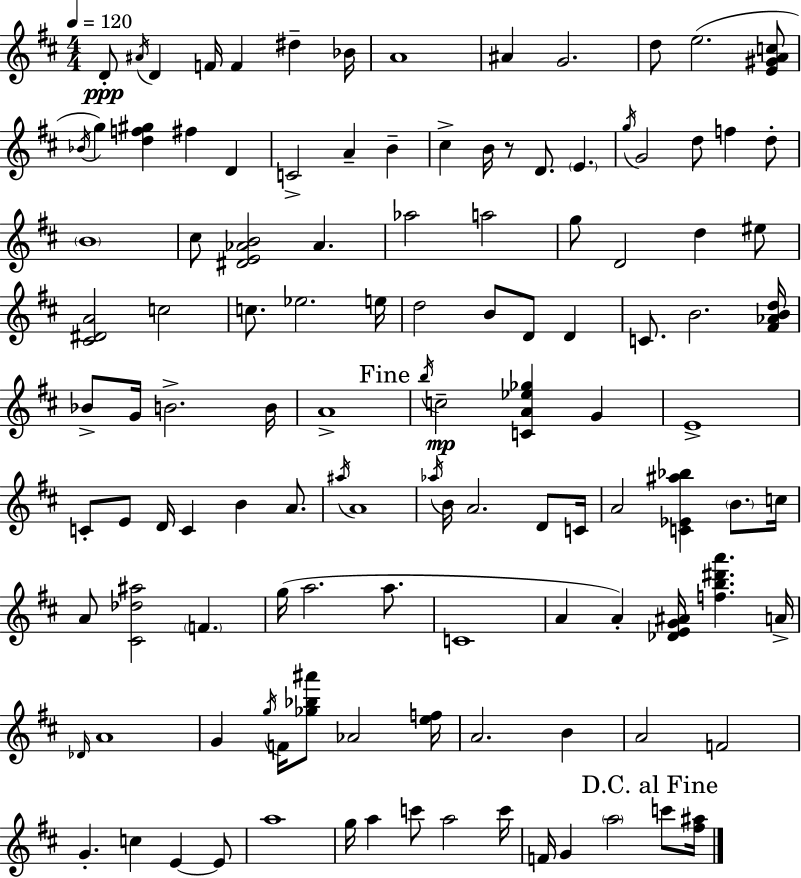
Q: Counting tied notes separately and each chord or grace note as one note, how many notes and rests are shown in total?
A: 119